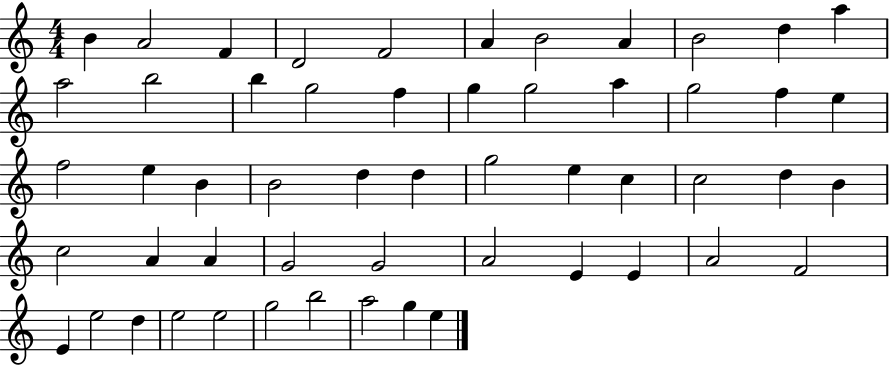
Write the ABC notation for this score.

X:1
T:
M:4/4
L:1/8
K:C
B2 A4 F2 | D4 F4 | A2 B4 A2 | B4 d2 a2 |
a4 b4 | b2 g4 f2 | g2 g4 a2 | g4 f2 e2 |
f4 e2 B2 | B4 d2 d2 | g4 e2 c2 | c4 d2 B2 |
c4 A2 A2 | G4 G4 | A4 E2 E2 | A4 F4 |
E2 e4 d2 | e4 e4 | g4 b4 | a4 g2 e2 |]